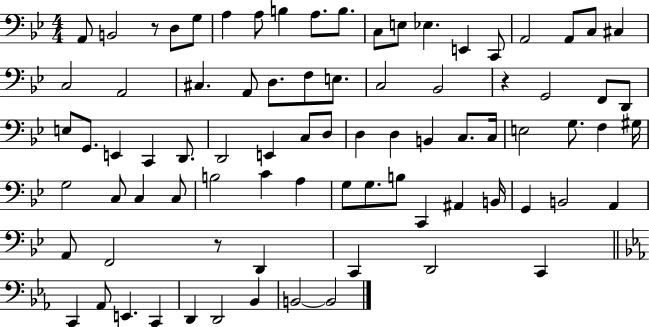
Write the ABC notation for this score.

X:1
T:
M:4/4
L:1/8
K:Bb clef=bass
A,, =B,,4 z D, G, | A,2 A, =B,2 A,3/2 =B,3/2 | C, =E, _E,3 =E,,2 C,, | A,,4 A,, C, ^C,2 |
C,4 A,,4 | ^C,3 A,, D,3/2 F, =E,3/2 | C,4 B,,4 | z2 G,,4 F,, D,, |
=E, G,,3/2 =E,,2 C,,2 D,,3/2 | D,,4 =E,,2 C, D, | D,2 D,2 =B,,2 C,3/2 C,/2 | =E,4 G,3/2 F,2 ^G,/2 |
G,4 C, C,2 C, | =B,4 C2 A,2 | G, G,3/2 =B, C,,2 ^A,,2 =B,,/2 | G,,2 =B,,4 A,,2 |
A,, F,,4 z D,,2 | C,,2 D,,4 C,,2 ||
K:Eb clef=bass
C,,2 A,, =E,,3 C,,2 | D,,2 D,,4 B,,2 | =B,,4- =B,,4 |]